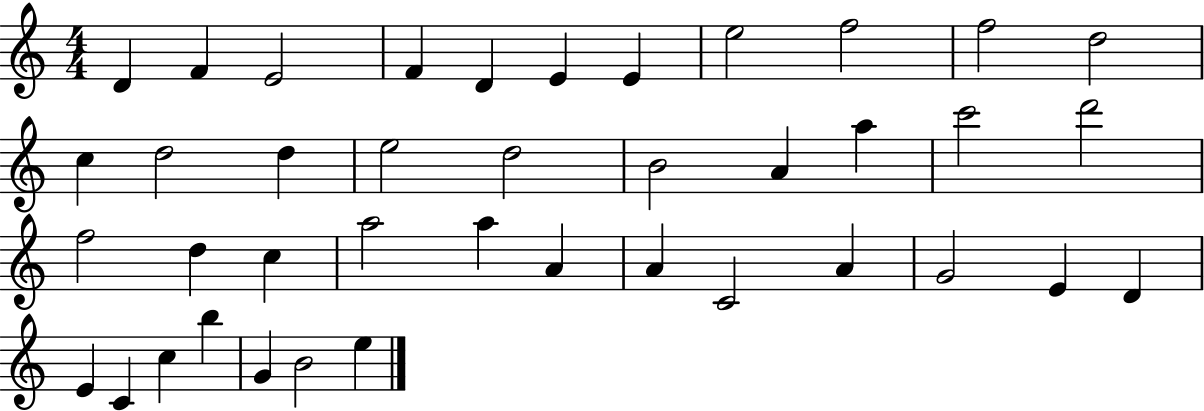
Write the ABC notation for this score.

X:1
T:
M:4/4
L:1/8
K:C
D2 F2 E4 | F2 D2 E2 E2 | e4 f4 | f4 d4 |
c2 d4 d2 | e4 d4 | B4 A2 a2 | c'4 d'4 |
f4 d2 c2 | a4 a2 A2 | A2 C4 A2 | G4 E2 D2 |
E2 C2 c2 b2 | G2 B4 e2 |]